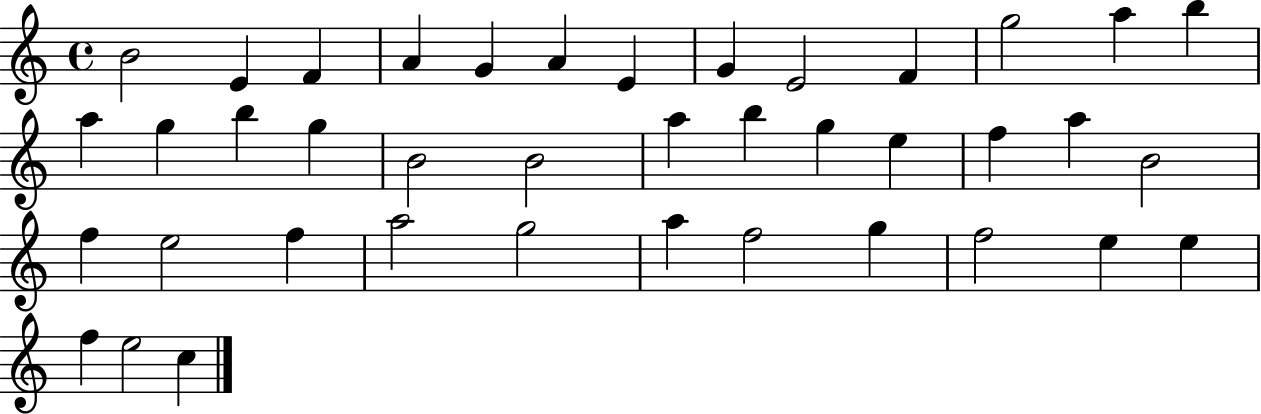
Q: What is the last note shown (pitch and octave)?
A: C5